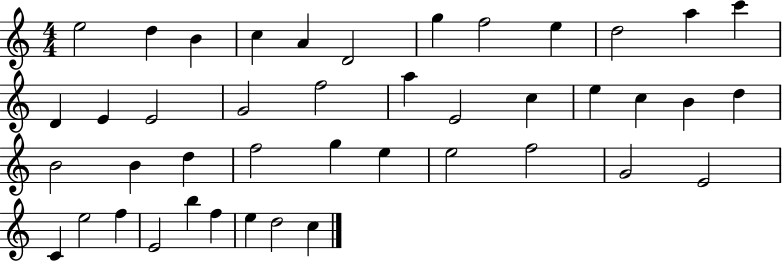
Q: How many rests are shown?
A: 0